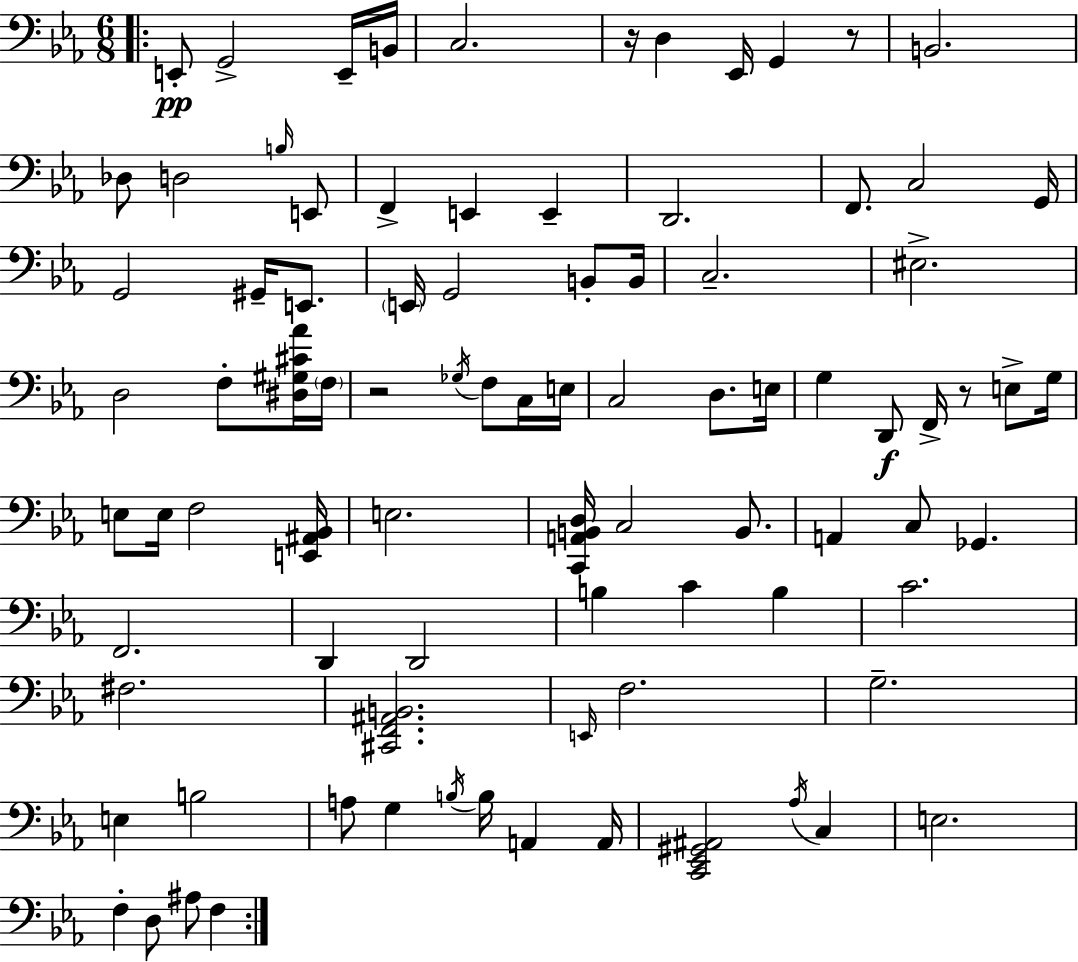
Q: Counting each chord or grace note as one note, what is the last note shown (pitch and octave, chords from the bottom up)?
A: F3